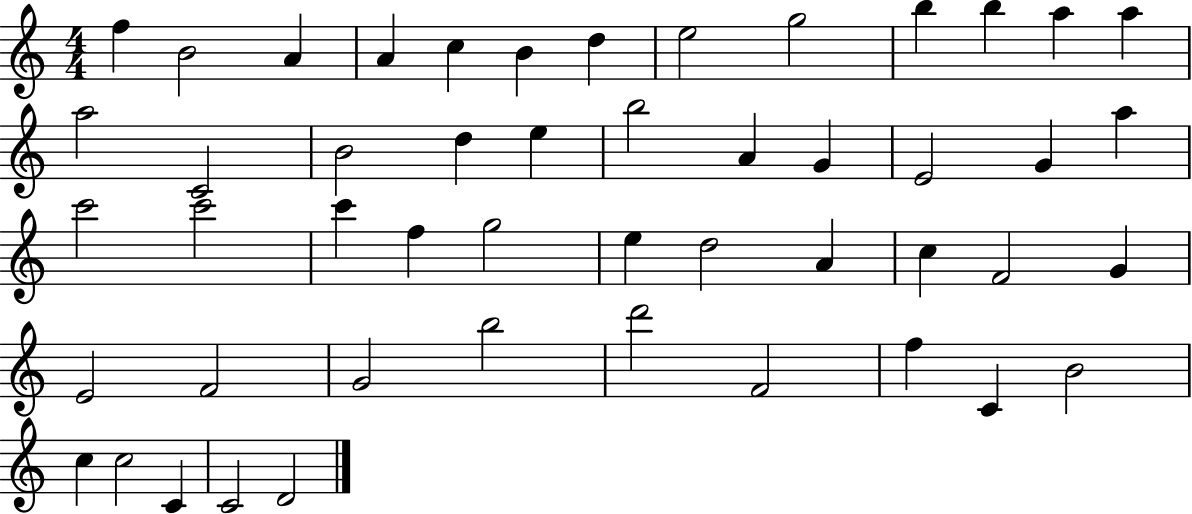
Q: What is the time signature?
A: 4/4